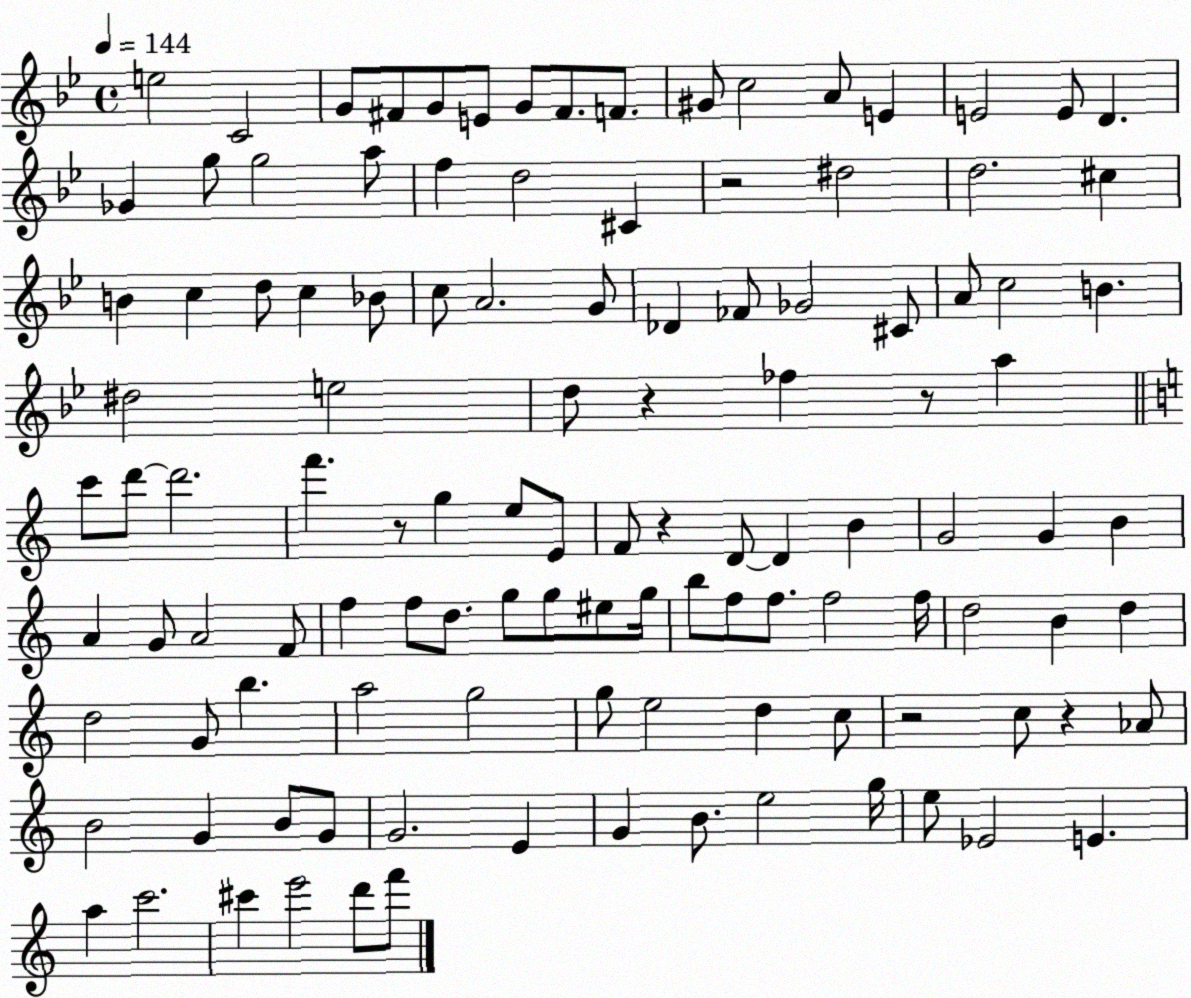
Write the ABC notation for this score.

X:1
T:
M:C
L:1/8
Q:1/4=144
K:Bb
=e4 C4 | G ^F G =E G ^F3/2 =F3/2 | ^G c4 A =E2 | =E4 =E D3 |
_G2 =g =g4 a | f2 d4 ^C2 | z4 ^d4 | d6 ^c2 |
=B2 c2 d c2 _B | c A6 G | _D2 _F _G4 ^C | A c4 =B3 |
^d4 =e4 | d z2 _f2 z a2 ||
K:Am
c' d'- d'6 | f'3 z g2 e E | F z2 D- D2 B2 | G4 G2 B2 |
A2 G A4 F | f2 f d3/2 g g ^e g/2 | b f f3/2 f4 f/2 | d4 B2 d2 |
d4 G b3 | a4 g4 | g e4 d2 c | z4 c z2 _A |
B4 G2 B G | G6 E2 | G2 B3/2 e4 g/2 | e _E4 =E3 |
a2 c'6 | ^c'2 e'4 d' f' |]